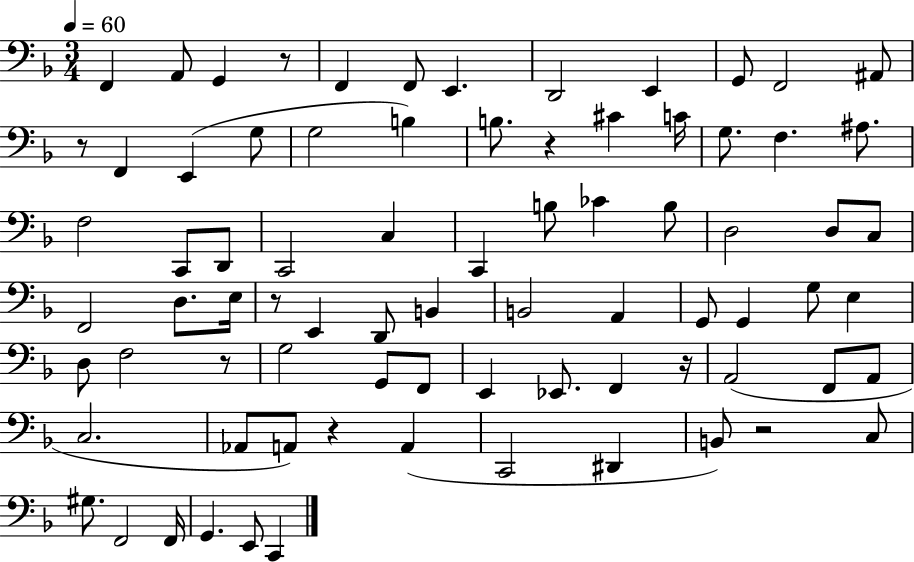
F2/q A2/e G2/q R/e F2/q F2/e E2/q. D2/h E2/q G2/e F2/h A#2/e R/e F2/q E2/q G3/e G3/h B3/q B3/e. R/q C#4/q C4/s G3/e. F3/q. A#3/e. F3/h C2/e D2/e C2/h C3/q C2/q B3/e Cb4/q B3/e D3/h D3/e C3/e F2/h D3/e. E3/s R/e E2/q D2/e B2/q B2/h A2/q G2/e G2/q G3/e E3/q D3/e F3/h R/e G3/h G2/e F2/e E2/q Eb2/e. F2/q R/s A2/h F2/e A2/e C3/h. Ab2/e A2/e R/q A2/q C2/h D#2/q B2/e R/h C3/e G#3/e. F2/h F2/s G2/q. E2/e C2/q